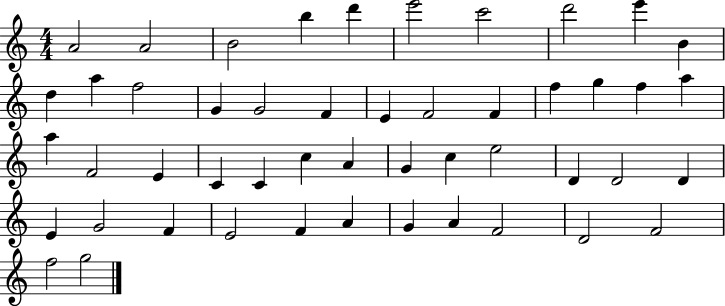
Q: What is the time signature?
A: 4/4